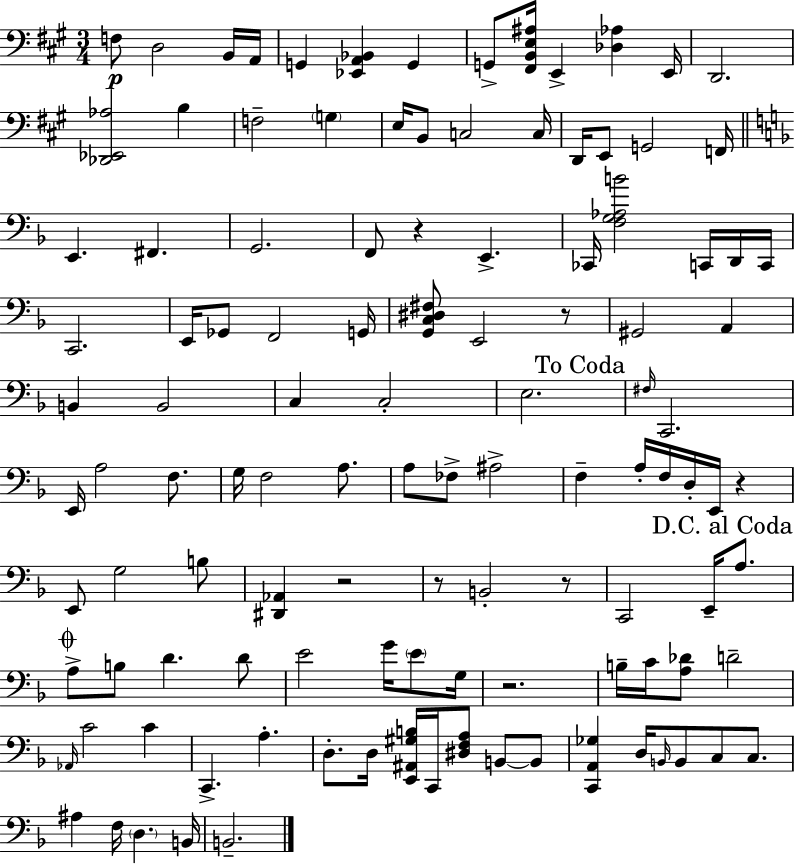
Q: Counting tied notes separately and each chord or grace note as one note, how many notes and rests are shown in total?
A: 115